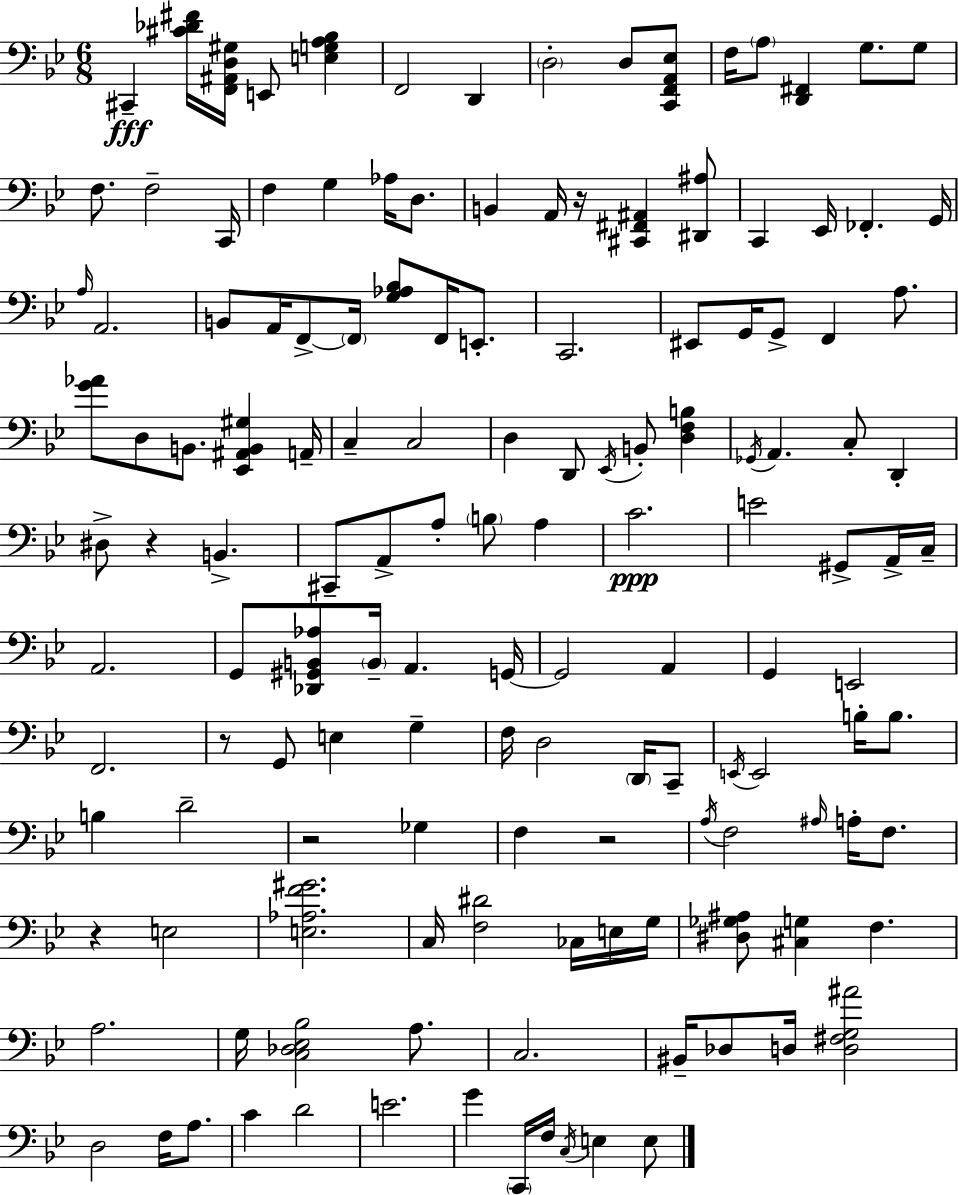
C#2/q [C#4,Db4,F#4]/s [F2,A#2,D3,G#3]/s E2/e [E3,G3,A3,Bb3]/q F2/h D2/q D3/h D3/e [C2,F2,A2,Eb3]/e F3/s A3/e [D2,F#2]/q G3/e. G3/e F3/e. F3/h C2/s F3/q G3/q Ab3/s D3/e. B2/q A2/s R/s [C#2,F#2,A#2]/q [D#2,A#3]/e C2/q Eb2/s Fb2/q. G2/s {A3/s} A2/h. B2/e A2/s F2/e F2/s [G3,Ab3,Bb3]/e F2/s E2/e. C2/h. E#2/e G2/s G2/e F2/q A3/e. [G4,Ab4]/e D3/e B2/e. [Eb2,A#2,B2,G#3]/q A2/s C3/q C3/h D3/q D2/e {Eb2/s} B2/e [D3,F3,B3]/q {Gb2/s} A2/q. C3/e D2/q D#3/e R/q B2/q. C#2/e A2/e A3/e B3/e A3/q C4/h. E4/h G#2/e A2/s C3/s A2/h. G2/e [Db2,G#2,B2,Ab3]/e B2/s A2/q. G2/s G2/h A2/q G2/q E2/h F2/h. R/e G2/e E3/q G3/q F3/s D3/h D2/s C2/e {E2/s} E2/h B3/s B3/e. B3/q D4/h R/h Gb3/q F3/q R/h {A3/s} F3/h {A#3/s} A3/s F3/e. R/q E3/h [E3,Ab3,F4,G#4]/h. C3/s [F3,D#4]/h Cb3/s E3/s G3/s [D#3,Gb3,A#3]/e [C#3,G3]/q F3/q. A3/h. G3/s [C3,Db3,Eb3,Bb3]/h A3/e. C3/h. B#2/s Db3/e D3/s [D3,F#3,G3,A#4]/h D3/h F3/s A3/e. C4/q D4/h E4/h. G4/q C2/s F3/s {C3/s} E3/q E3/e